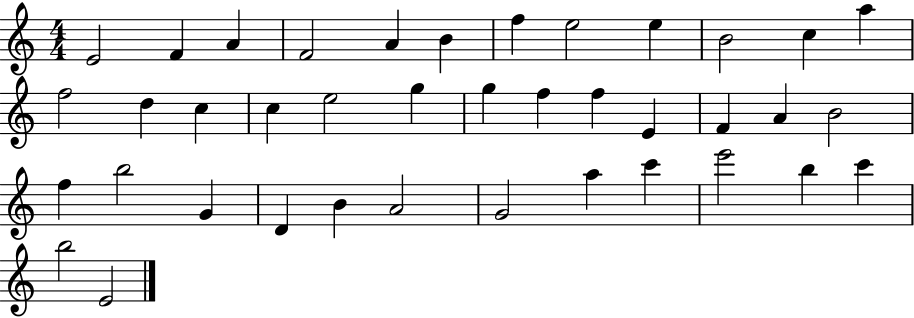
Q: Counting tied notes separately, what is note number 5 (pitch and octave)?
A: A4